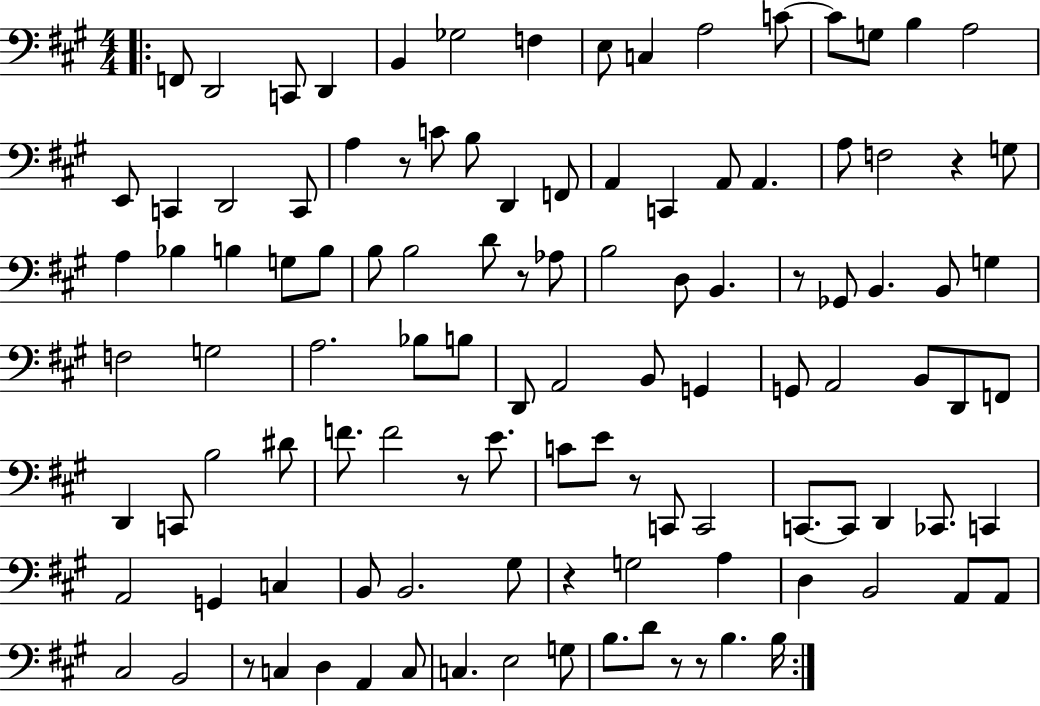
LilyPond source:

{
  \clef bass
  \numericTimeSignature
  \time 4/4
  \key a \major
  \repeat volta 2 { \bar ".|:" f,8 d,2 c,8 d,4 | b,4 ges2 f4 | e8 c4 a2 c'8~ | c'8 g8 b4 a2 | \break e,8 c,4 d,2 c,8 | a4 r8 c'8 b8 d,4 f,8 | a,4 c,4 a,8 a,4. | a8 f2 r4 g8 | \break a4 bes4 b4 g8 b8 | b8 b2 d'8 r8 aes8 | b2 d8 b,4. | r8 ges,8 b,4. b,8 g4 | \break f2 g2 | a2. bes8 b8 | d,8 a,2 b,8 g,4 | g,8 a,2 b,8 d,8 f,8 | \break d,4 c,8 b2 dis'8 | f'8. f'2 r8 e'8. | c'8 e'8 r8 c,8 c,2 | c,8.~ c,8 d,4 ces,8. c,4 | \break a,2 g,4 c4 | b,8 b,2. gis8 | r4 g2 a4 | d4 b,2 a,8 a,8 | \break cis2 b,2 | r8 c4 d4 a,4 c8 | c4. e2 g8 | b8. d'8 r8 r8 b4. b16 | \break }
}